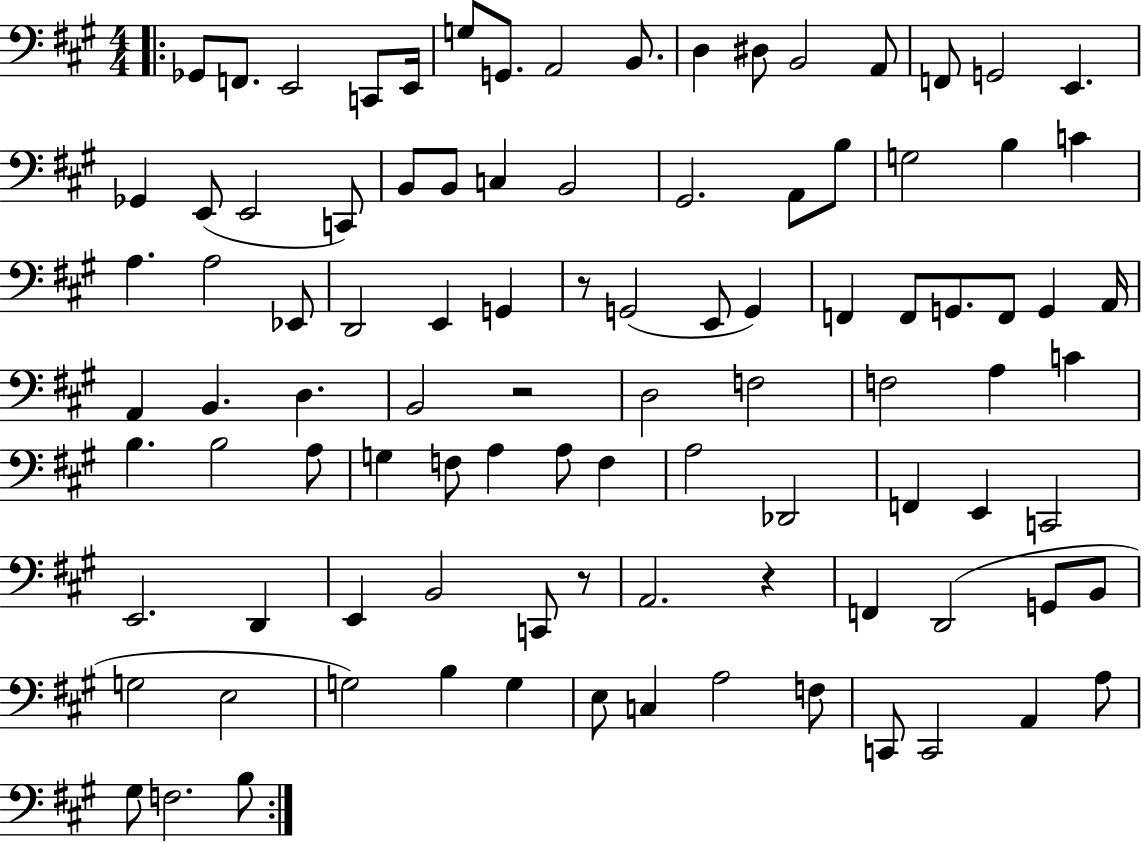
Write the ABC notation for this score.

X:1
T:
M:4/4
L:1/8
K:A clef=bass
|: _G,, =F,,3/2 E,,4 =C,, E,,/2 | =G, =G,,3/2 A,,4 B,,3/2 | D,2 ^D, B,,4 A,, | =F,, =G,,4 E,,3 |
_G,,2 (E,, E,,4 =C,,) | B,, B,, =C,2 B,,4 | G,,6 A,, B, | =G,4 B,2 =C2 |
A,3 A,4 _E,, | D,,4 E,,2 =G,,2 | z (=G,,4 E,, =G,,2) | =F,,2 =F,, =G,,3/2 =F,, =G,,2 A,,/2 |
A,,2 B,,3 D,3 | B,,4 z4 | D,4 =F,4 | =F,4 A,2 =C2 |
B,3 B,4 A, | =G,2 =F, A,2 A, =F,2 | A,4 _D,,4 | =F,,2 E,,2 =C,,4 |
E,,6 D,,2 | E,,2 B,,4 =C,, z | A,,6 z2 | =F,,2 (D,,4 =G,, B,, |
=G,4 E,4 | =G,4) B,2 =G,2 | E, =C,2 A,4 =F, | =C,, =C,,4 A,,2 A, |
G, =F,6 B, :|